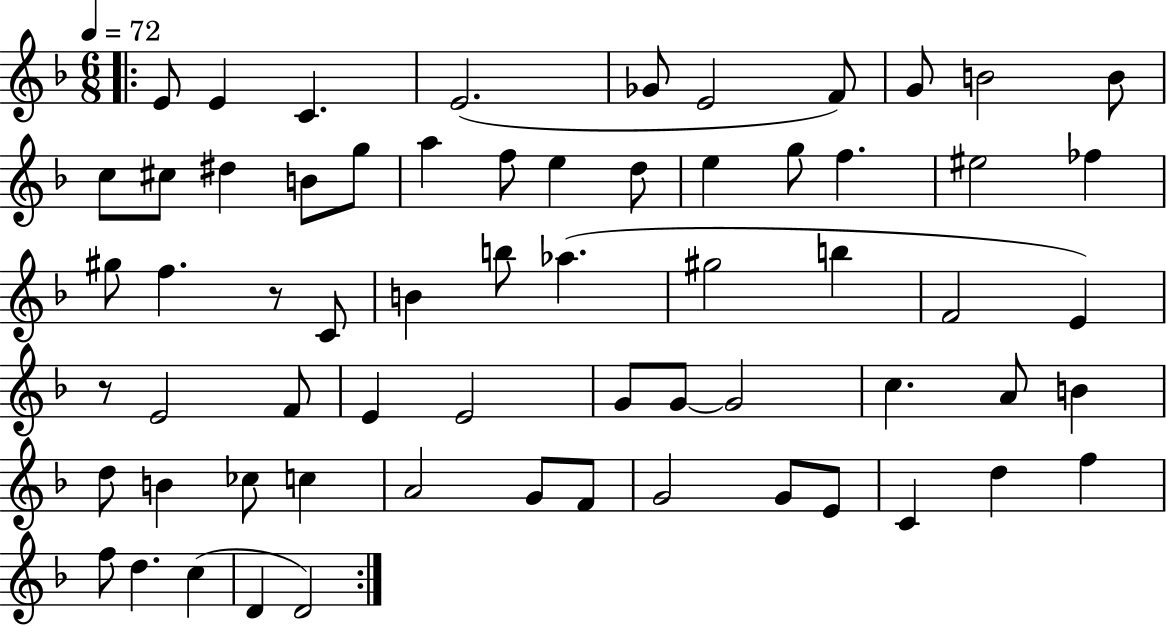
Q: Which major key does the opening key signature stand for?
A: F major